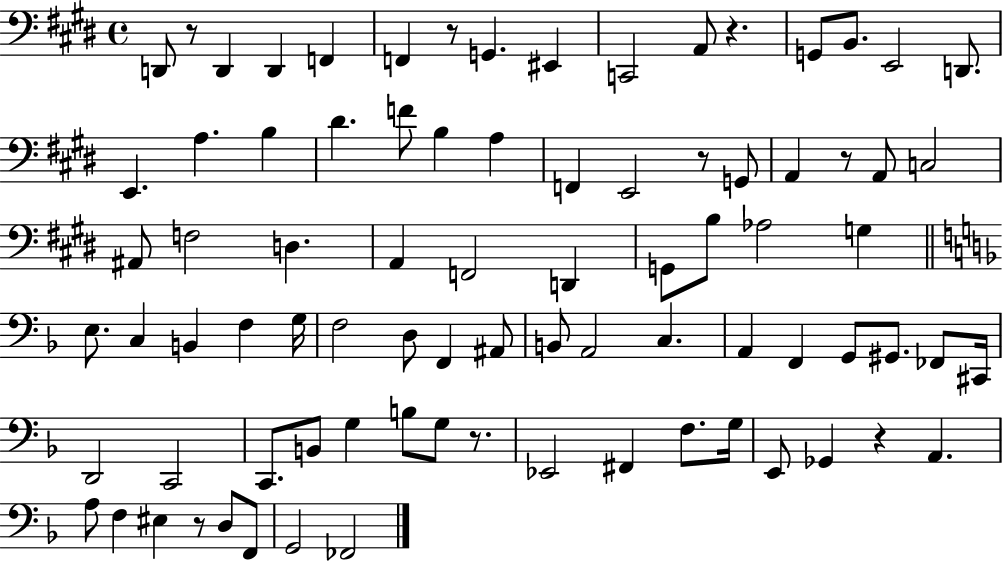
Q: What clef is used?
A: bass